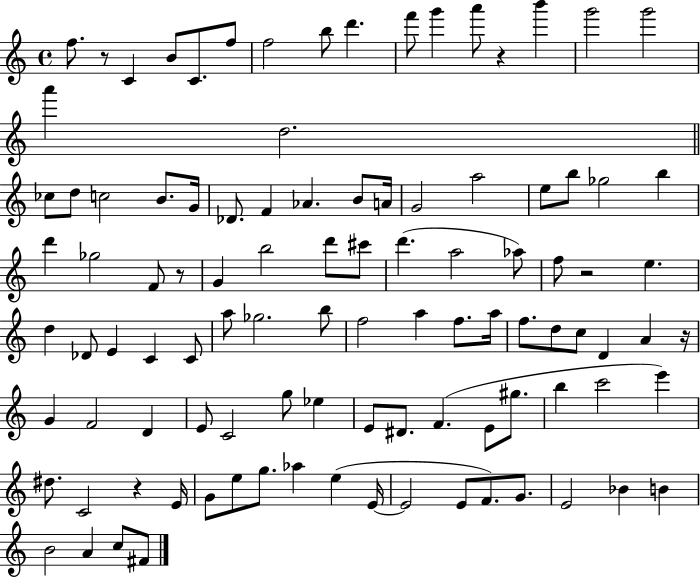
X:1
T:
M:C
L:1/8
K:C
f3/2 z C2 B C3/2 f | f4 b d'3 | f' g'2 a' z2 b'2 | g'4 g'4 |
a'2 d6 ||
K:C
_c d =c4 B3/2 G/2 | _D3/2 F2 _A3 B =A/2 | G4 a4 | e b _g4 b2 |
d'2 _g4 F z | G2 b4 d' ^c' | (d'3 a4 _a) | f z4 e3 |
d2 _D E2 C2 C | a _g6 b | f4 a2 f3/2 a/2 | f3/2 d c D2 A2 z/2 |
G2 F4 D2 | E C4 g _e2 | E ^D3/2 (F3 E ^g3/2 | b2 c'4 e'2) |
^d3/2 C4 z2 E/2 | G e g3/2 _a2 (e2 E/2- | E4 E F3/2) G3/2 | E4 _B2 =B2 |
B4 A2 c ^F |]